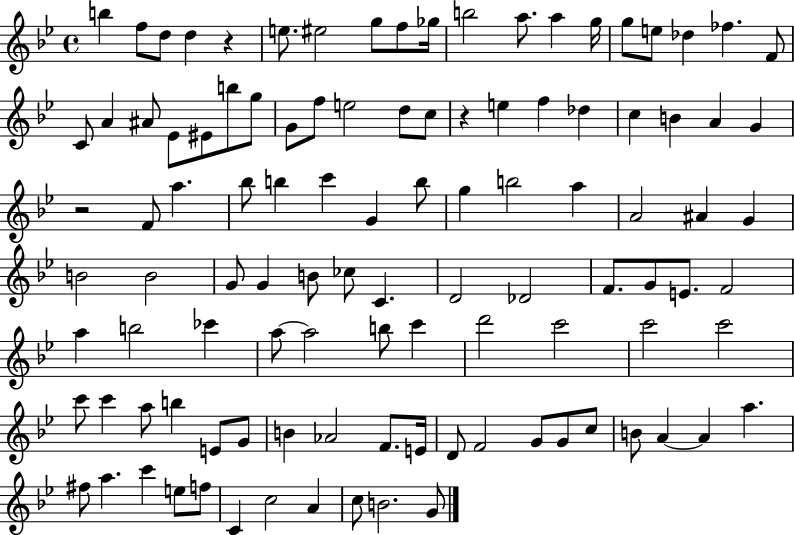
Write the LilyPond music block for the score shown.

{
  \clef treble
  \time 4/4
  \defaultTimeSignature
  \key bes \major
  b''4 f''8 d''8 d''4 r4 | e''8. eis''2 g''8 f''8 ges''16 | b''2 a''8. a''4 g''16 | g''8 e''8 des''4 fes''4. f'8 | \break c'8 a'4 ais'8 ees'8 eis'8 b''8 g''8 | g'8 f''8 e''2 d''8 c''8 | r4 e''4 f''4 des''4 | c''4 b'4 a'4 g'4 | \break r2 f'8 a''4. | bes''8 b''4 c'''4 g'4 b''8 | g''4 b''2 a''4 | a'2 ais'4 g'4 | \break b'2 b'2 | g'8 g'4 b'8 ces''8 c'4. | d'2 des'2 | f'8. g'8 e'8. f'2 | \break a''4 b''2 ces'''4 | a''8~ a''2 b''8 c'''4 | d'''2 c'''2 | c'''2 c'''2 | \break c'''8 c'''4 a''8 b''4 e'8 g'8 | b'4 aes'2 f'8. e'16 | d'8 f'2 g'8 g'8 c''8 | b'8 a'4~ a'4 a''4. | \break fis''8 a''4. c'''4 e''8 f''8 | c'4 c''2 a'4 | c''8 b'2. g'8 | \bar "|."
}